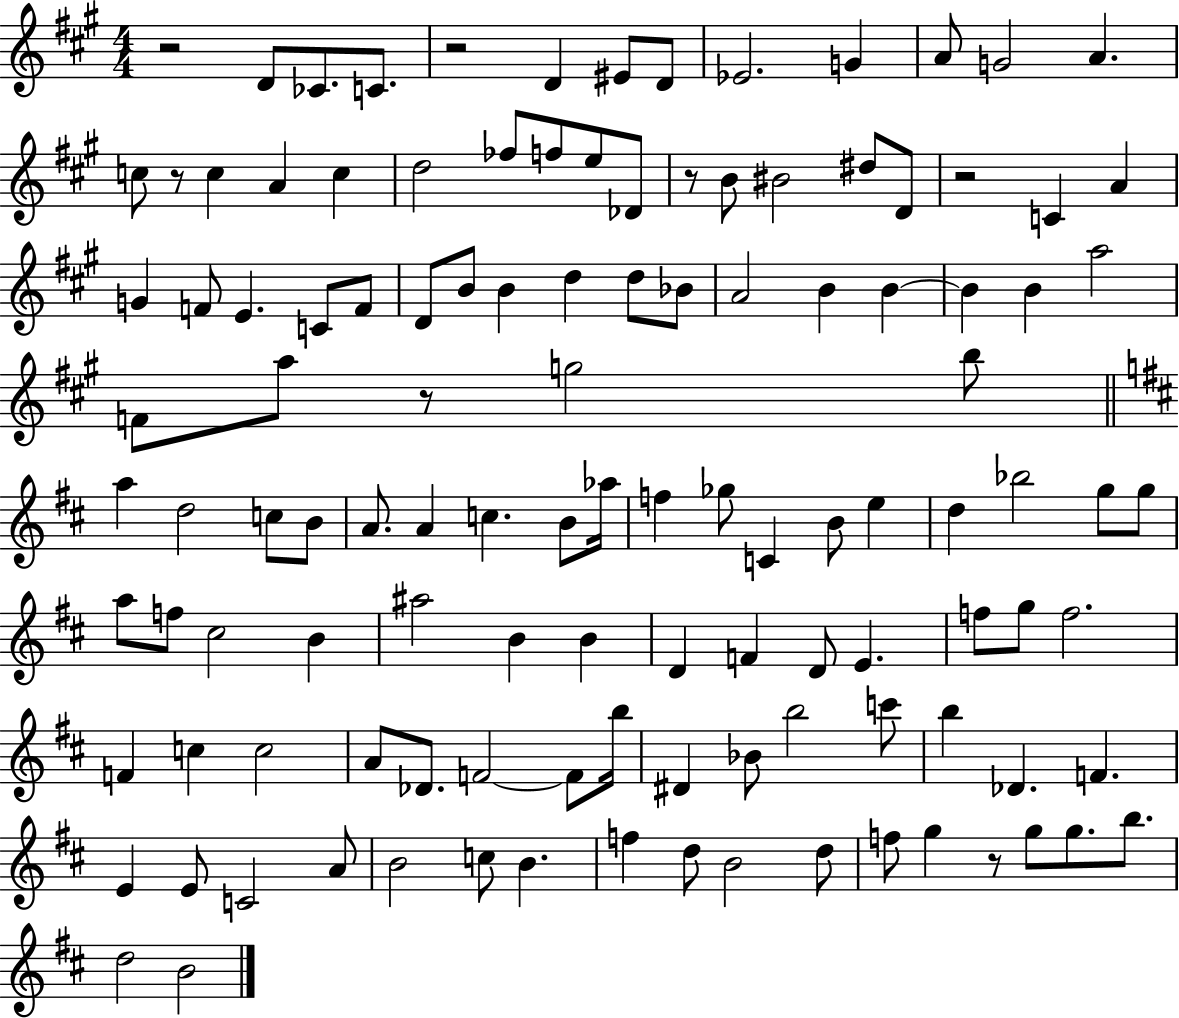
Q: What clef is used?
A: treble